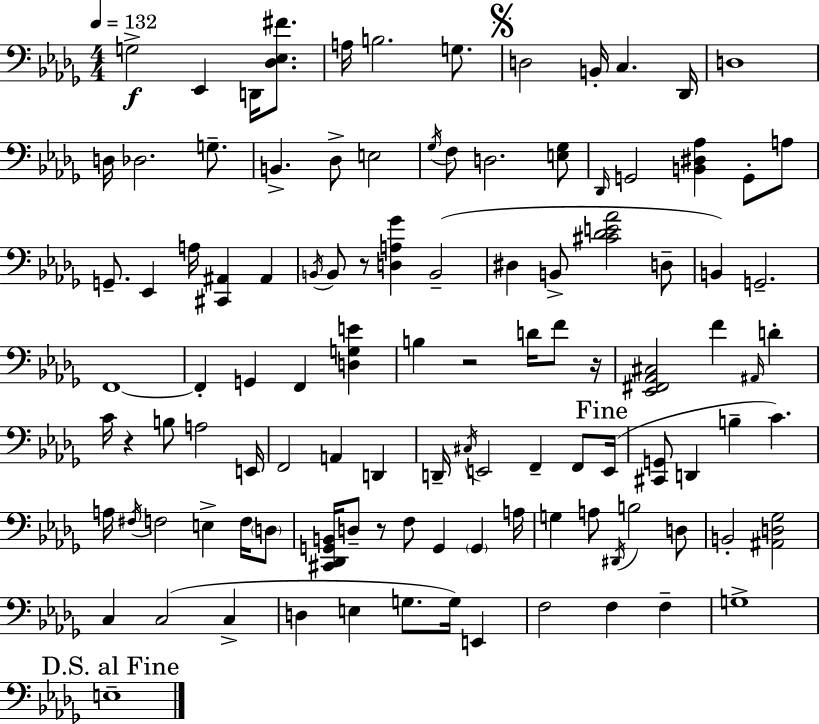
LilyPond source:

{
  \clef bass
  \numericTimeSignature
  \time 4/4
  \key bes \minor
  \tempo 4 = 132
  g2->\f ees,4 d,16 <des ees fis'>8. | a16 b2. g8. | \mark \markup { \musicglyph "scripts.segno" } d2 b,16-. c4. des,16 | d1 | \break d16 des2. g8.-- | b,4.-> des8-> e2 | \acciaccatura { ges16 } f8 d2. <e ges>8 | \grace { des,16 } g,2 <b, dis aes>4 g,8-. a8 | \break g,8.-- ees,4 a16 <cis, ais,>4 ais,4 | \acciaccatura { b,16 } b,8 r8 <d a ges'>4 b,2--( | dis4 b,8-> <cis' des' e' aes'>2 d8-- | b,4) g,2.-- | \break f,1~ | f,4-. g,4 f,4 <d g e'>4 | b4 r2 d'16 f'8 r16 | <ees, fis, aes, cis>2 f'4 \grace { ais,16 } d'4-. | \break c'16 r4 b8 a2 e,16 | f,2 a,4 d,4 | d,16-- \acciaccatura { cis16 } e,2 f,4-- f,8 e,16( | \once \override Score.RehearsalMark.break-visibility = #begin-of-line-invisible \once \override Score.RehearsalMark.self-alignment-X = #RIGHT \mark "Fine" <cis, g,>8 d,4 b4-- c'4.) | \break a16 \acciaccatura { fis16 } f2 e4-> f16 \parenthesize d8 | <cis, des, g, b,>16 d8-- r8 f8 g,4 \parenthesize g,4 a16 | g4 a8 \acciaccatura { dis,16 } b2 d8 | b,2-. <ais, d ges>2 | \break c4 c2( c4-> | d4 e4 g8. g16) e,4 | f2 f4 f4-- | g1-> | \break e1-- | \once \override Score.RehearsalMark.break-visibility = #begin-of-line-invisible \once \override Score.RehearsalMark.self-alignment-X = #RIGHT \mark "D.S. al Fine" \bar "|."
}